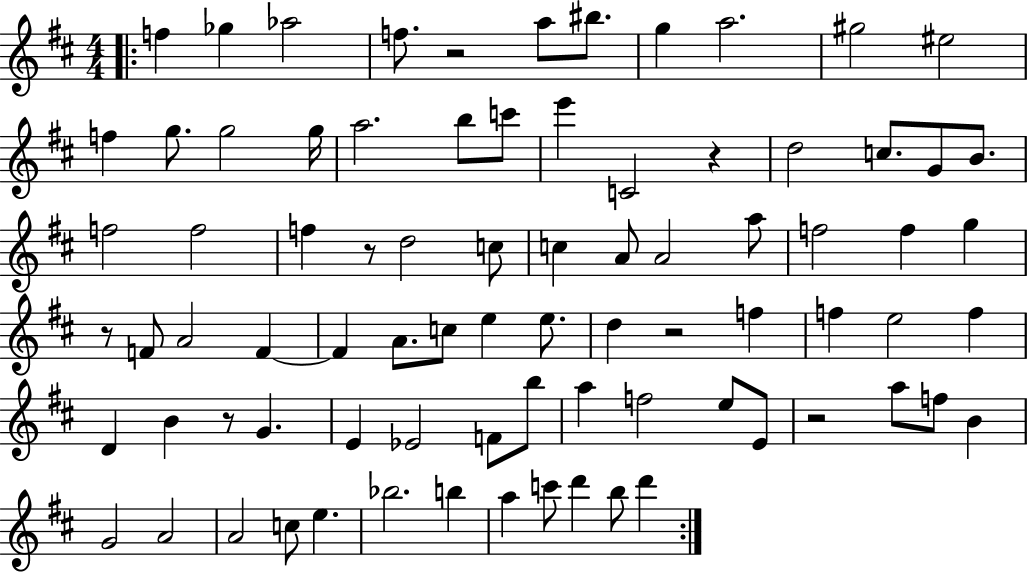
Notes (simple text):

F5/q Gb5/q Ab5/h F5/e. R/h A5/e B#5/e. G5/q A5/h. G#5/h E#5/h F5/q G5/e. G5/h G5/s A5/h. B5/e C6/e E6/q C4/h R/q D5/h C5/e. G4/e B4/e. F5/h F5/h F5/q R/e D5/h C5/e C5/q A4/e A4/h A5/e F5/h F5/q G5/q R/e F4/e A4/h F4/q F4/q A4/e. C5/e E5/q E5/e. D5/q R/h F5/q F5/q E5/h F5/q D4/q B4/q R/e G4/q. E4/q Eb4/h F4/e B5/e A5/q F5/h E5/e E4/e R/h A5/e F5/e B4/q G4/h A4/h A4/h C5/e E5/q. Bb5/h. B5/q A5/q C6/e D6/q B5/e D6/q